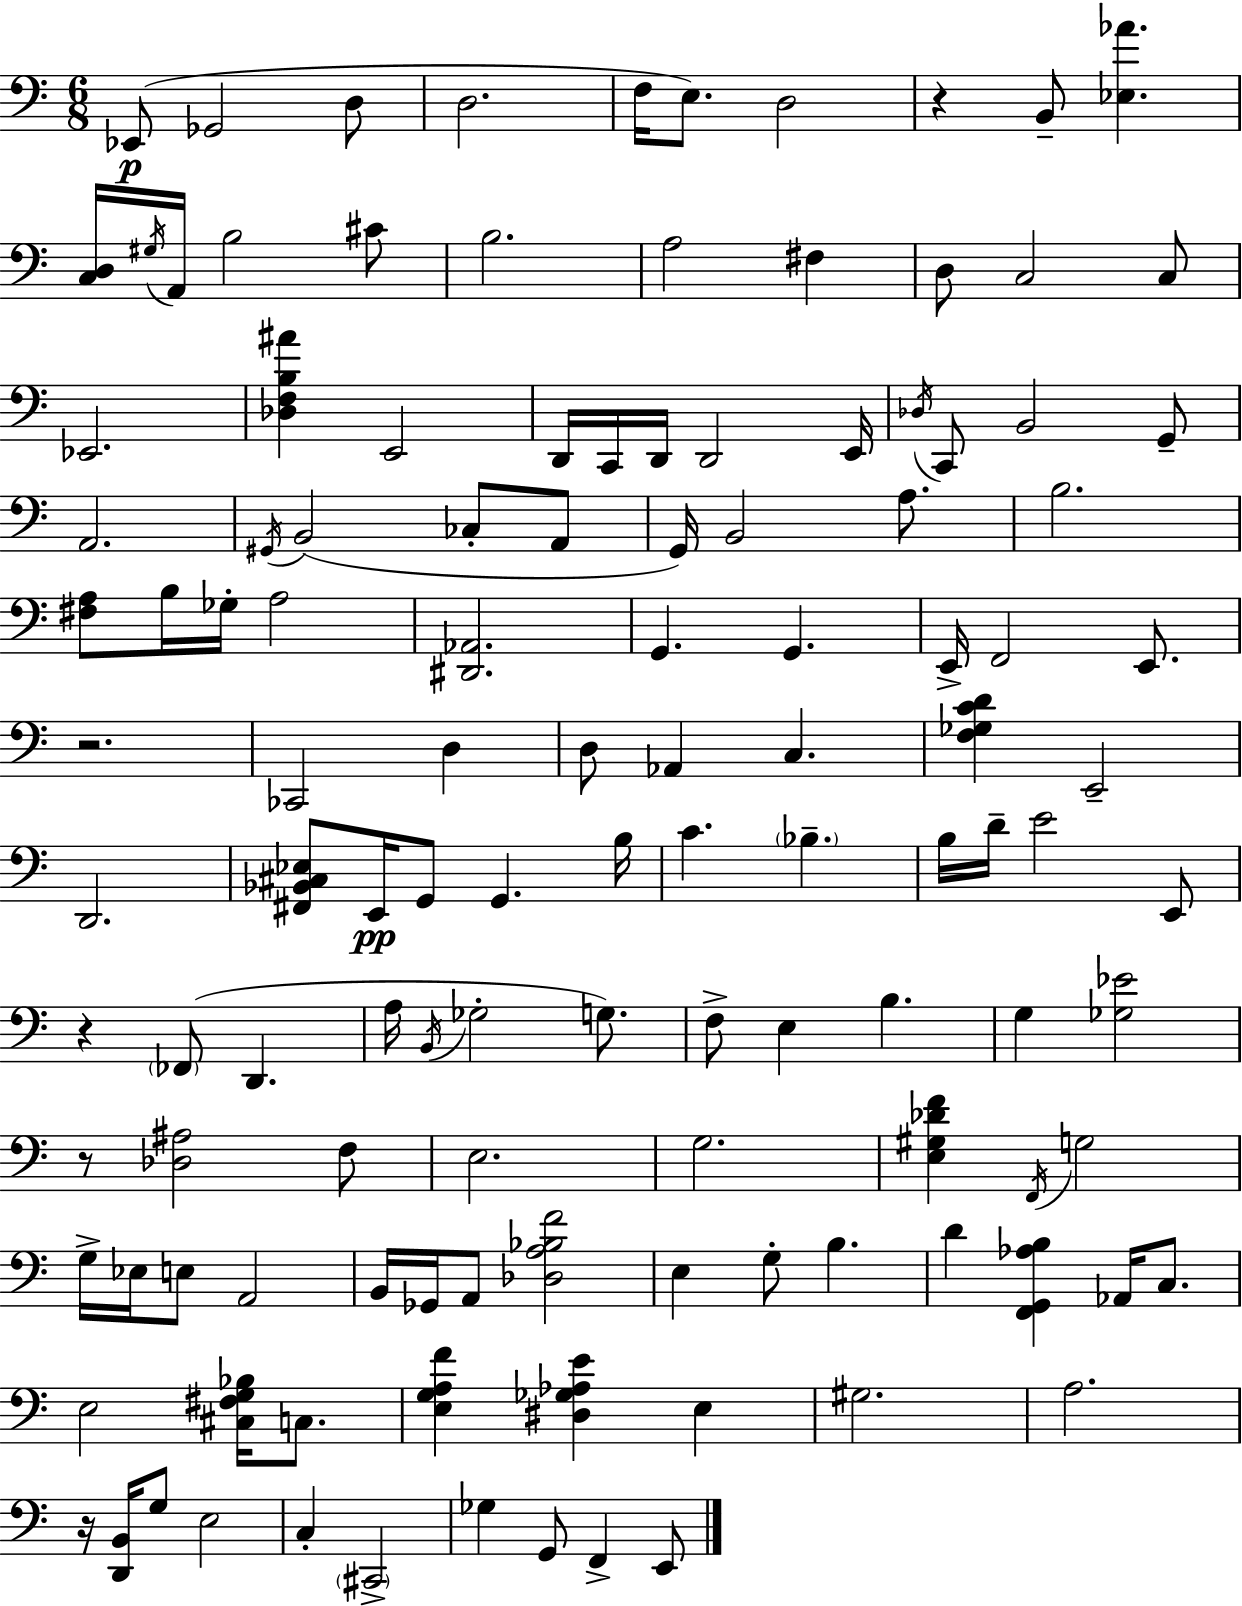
X:1
T:
M:6/8
L:1/8
K:C clef=bass
(!p!_E,, _G,,4 D, | D,6 | F,/2 E,3/2) D,4 | z2 !tenuto!B,, [_E,_A]3 |
[C,D,]/2 {/^G,/2} A,,/2 B,4 ^C | B,6 | A,4 ^F,2 | D, C,4 C, |
_E,,6 | [_D,F,B,^A]2 E,,4 | D,,/2 C,,/2 D,,/2 D,,4 E,,/2 | {/_D,/2} C,, B,,4 !tenuto!G,, |
A,,6 | {/^G,,/2} (B,,4 ._C, A,, | G,,/2) B,,4 A,3/2 | B,6 |
[^F,A,] B,/2 ._G,/2 A,4 | [^D,,_A,,]6 | G,,3 G,,3 | !accent!E,,/2 F,,4 E,,3/2 |
z6 | _C,,4 D,2 | D, _A,,2 C,3 | [F,_G,CD]2 !tenuto!E,,4 |
D,,6 | [^F,,_B,,^C,_E,] !pp!=E,,/2 G,, G,,3 =B,/2 | C3 !tenuto!_B,3 | B,/2 !tenuto!D/2 E4 E,, |
z2 (_F,, D,,3 | A,/2 {/B,,/2} ._G,4 =G,3/2) | !accent!F, E,2 B,3 | G,2 [_G,_E]4 |
z [_D,^A,]4 F, | E,6 | G,6 | [E,^G,_DF]2 {/F,,/2} =G,4 |
!accent!G,/2 _E,/2 =E, A,,4 | B,,/2 _G,,/2 A,, [_D,A,_B,F]4 | E,2 .G, B,3 | D2 [F,,G,,_A,B,]2 _A,,/2 C,3/2 |
E,4 [^C,^F,G,_B,]/2 =C,3/2 | [E,G,A,F]2 [^D,_G,_A,E]2 E,2 | ^G,6 | A,6 |
z/2 [D,,B,,]/2 G, E,4 | .C,2 !accent!^C,,4 | _G,2 =G,, !accent!F,,2 E,, |]